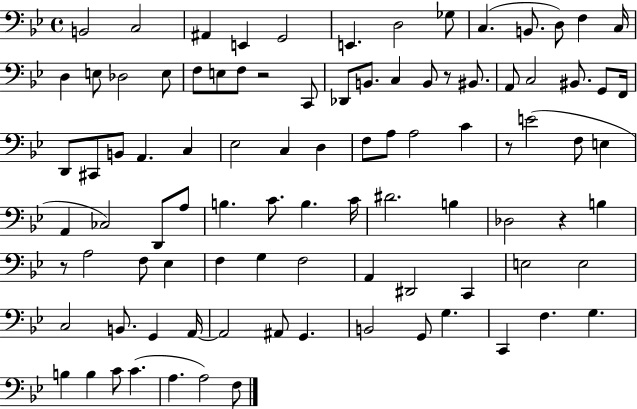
B2/h C3/h A#2/q E2/q G2/h E2/q. D3/h Gb3/e C3/q. B2/e. D3/e F3/q C3/s D3/q E3/e Db3/h E3/e F3/e E3/e F3/e R/h C2/e Db2/e B2/e. C3/q B2/e R/e B#2/e. A2/e C3/h B#2/e. G2/e F2/s D2/e C#2/e B2/e A2/q. C3/q Eb3/h C3/q D3/q F3/e A3/e A3/h C4/q R/e E4/h F3/e E3/q A2/q Cb3/h D2/e A3/e B3/q. C4/e. B3/q. C4/s D#4/h. B3/q Db3/h R/q B3/q R/e A3/h F3/e Eb3/q F3/q G3/q F3/h A2/q D#2/h C2/q E3/h E3/h C3/h B2/e. G2/q A2/s A2/h A#2/e G2/q. B2/h G2/e G3/q. C2/q F3/q. G3/q. B3/q B3/q C4/e C4/q. A3/q. A3/h F3/e